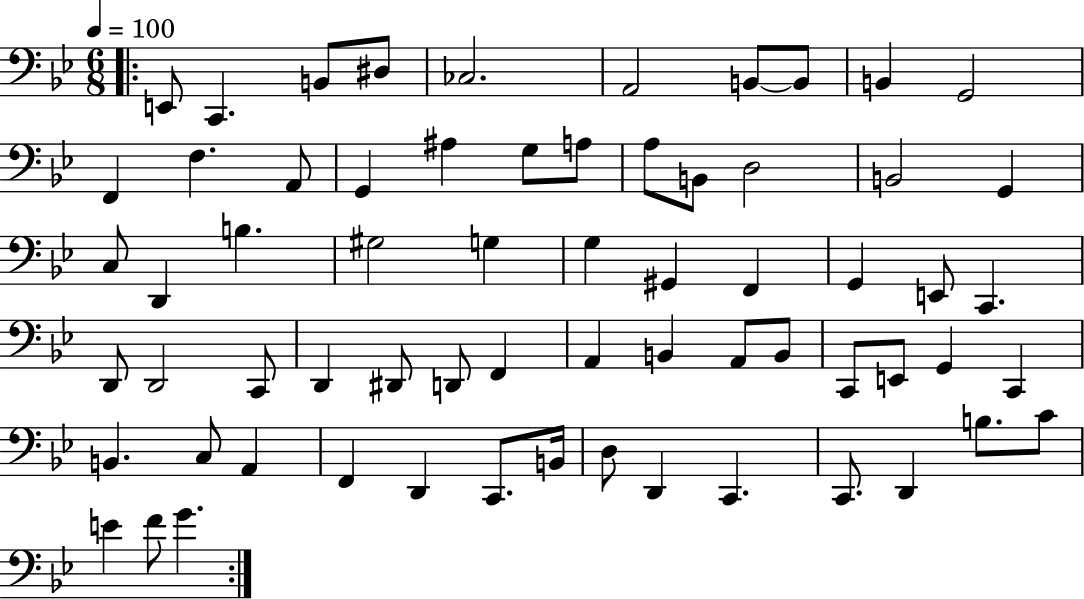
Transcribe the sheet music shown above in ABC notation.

X:1
T:
M:6/8
L:1/8
Q:1/4=100
K:Bb clef=bass
|: =E,, C,,3 =B,, ^D, | _C,6 | A,,4 =B,,- =B,, | =B,,2 G,,4 |
F,,2 F,3 A,, | G,,2 ^A,2 G, =A, | A, =B,, D,4 | =B,,4 G,,2 |
C, D,,2 =B,3 | ^G,4 =G,2 | G,2 ^G,,2 F,,2 | G,,2 =E,, C,,3 |
D,, D,,4 C,, | D,,2 ^D,, =D,, F,,2 | A,,2 =B,,2 A,, =B,, | C,, =E,, G,,2 C,,2 |
=B,,3 C, A,,2 | F,,2 D,,2 C,,3/2 =B,,/2 | D, D,,2 C,,3 | C,,3/2 D,,2 =B,3/2 C |
=E2 F G3 :|